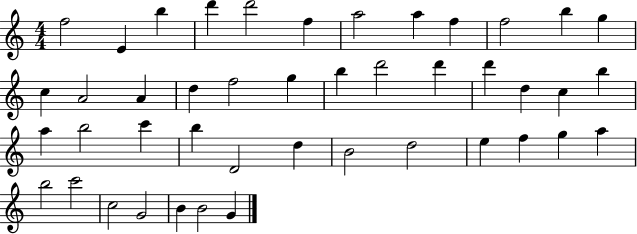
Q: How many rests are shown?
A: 0